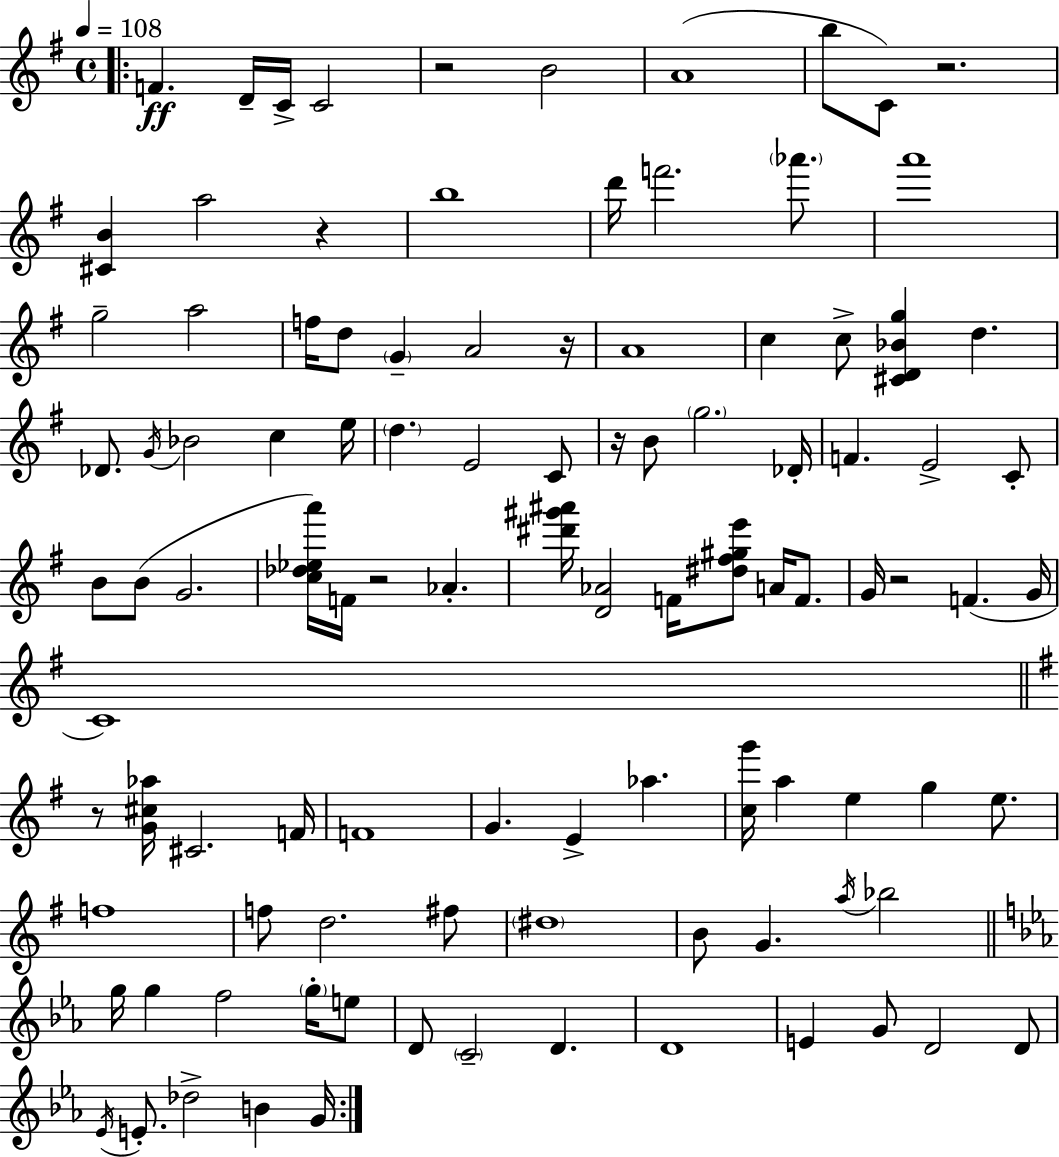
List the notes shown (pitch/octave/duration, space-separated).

F4/q. D4/s C4/s C4/h R/h B4/h A4/w B5/e C4/e R/h. [C#4,B4]/q A5/h R/q B5/w D6/s F6/h. Ab6/e. A6/w G5/h A5/h F5/s D5/e G4/q A4/h R/s A4/w C5/q C5/e [C#4,D4,Bb4,G5]/q D5/q. Db4/e. {G4/s} Bb4/h C5/q E5/s D5/q. E4/h C4/e R/s B4/e G5/h. Db4/s F4/q. E4/h C4/e B4/e B4/e G4/h. [C5,Db5,Eb5,A6]/s F4/s R/h Ab4/q. [D#6,G#6,A#6]/s [D4,Ab4]/h F4/s [D#5,F#5,G#5,E6]/e A4/s F4/e. G4/s R/h F4/q. G4/s C4/w R/e [G4,C#5,Ab5]/s C#4/h. F4/s F4/w G4/q. E4/q Ab5/q. [C5,G6]/s A5/q E5/q G5/q E5/e. F5/w F5/e D5/h. F#5/e D#5/w B4/e G4/q. {A5/s} Bb5/h G5/s G5/q F5/h G5/s E5/e D4/e C4/h D4/q. D4/w E4/q G4/e D4/h D4/e {Eb4/s} E4/e. Db5/h B4/q G4/s